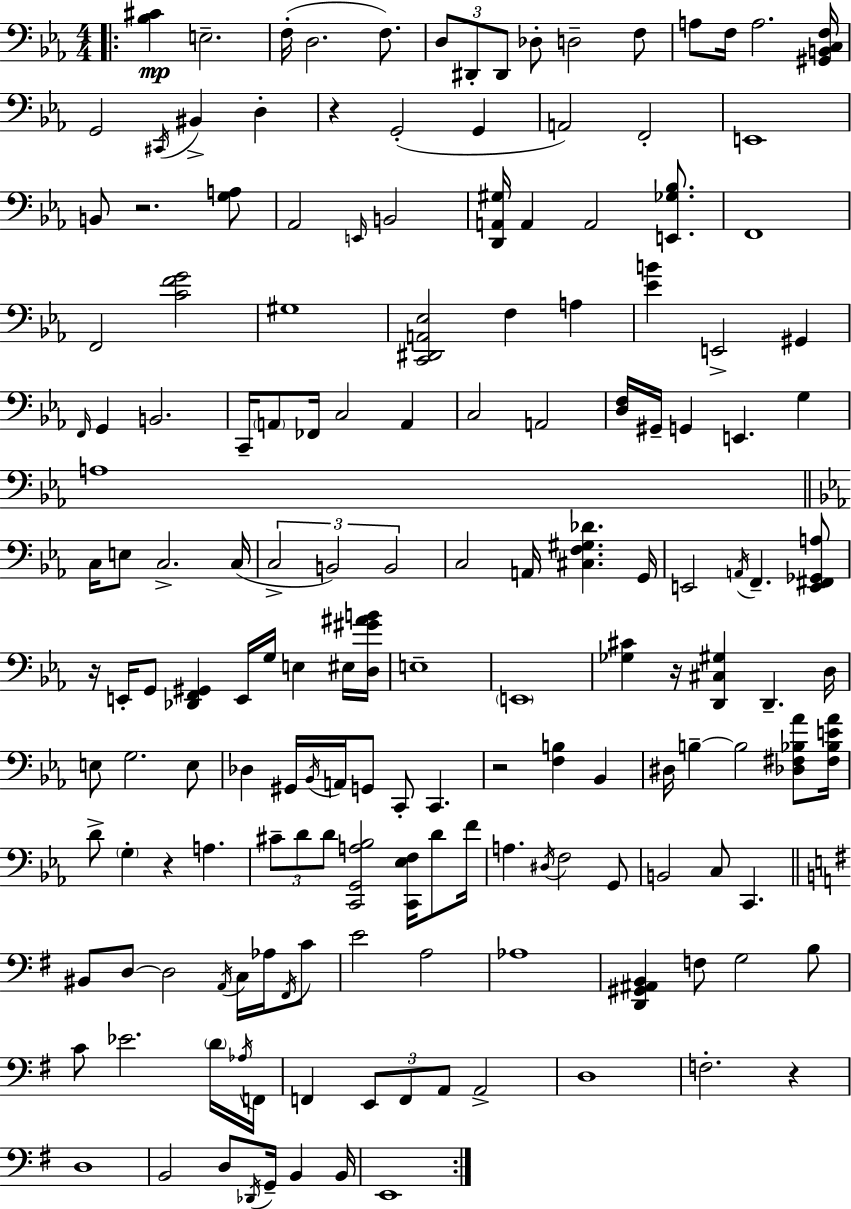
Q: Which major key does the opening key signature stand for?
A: Eb major